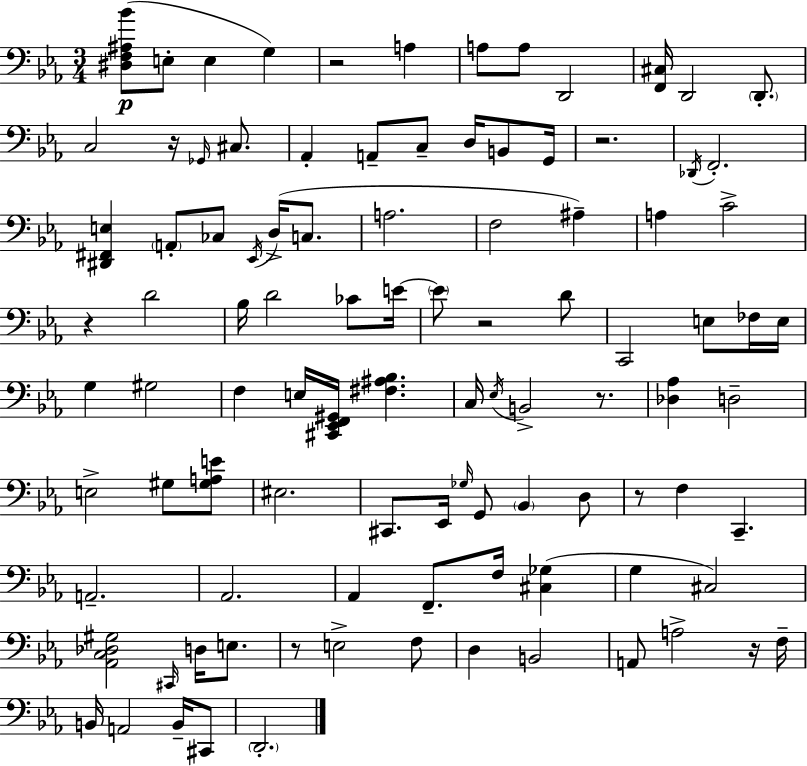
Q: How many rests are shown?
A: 9